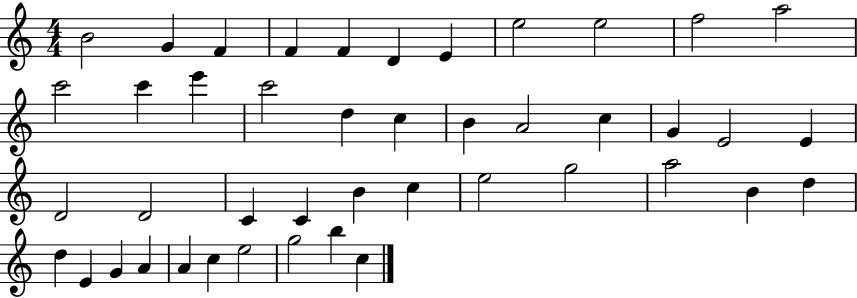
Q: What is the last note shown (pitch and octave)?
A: C5